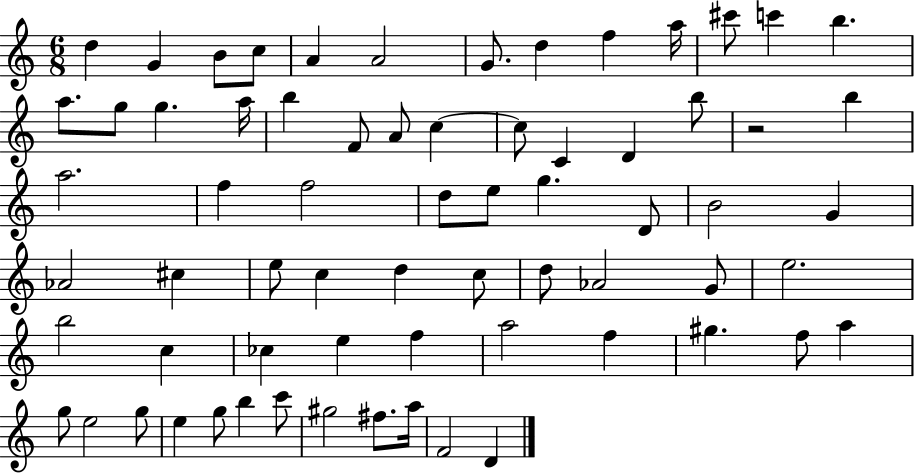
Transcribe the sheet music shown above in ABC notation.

X:1
T:
M:6/8
L:1/8
K:C
d2 G2 B c | A2 A4 | G3/2 d2 f2 a/2 | ^c' =c'2 b3 |
a3/2 g g3 a/2 | b2 F A c2- | c C2 D2 b | z4 b2 |
a6 | f2 f4 | d e g3 D | B4 G2 |
_A4 ^c2 | e c2 d2 c | d _A4 G | e6 |
b4 c2 | _c2 e2 f2 | a4 f2 | ^g3 f a2 |
g e4 g | e2 g b2 c' | ^g4 ^f3/2 a/2 | F4 D2 |]